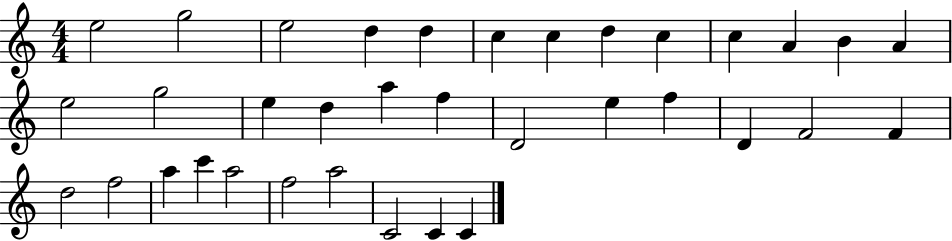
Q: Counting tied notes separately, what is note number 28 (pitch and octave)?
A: A5